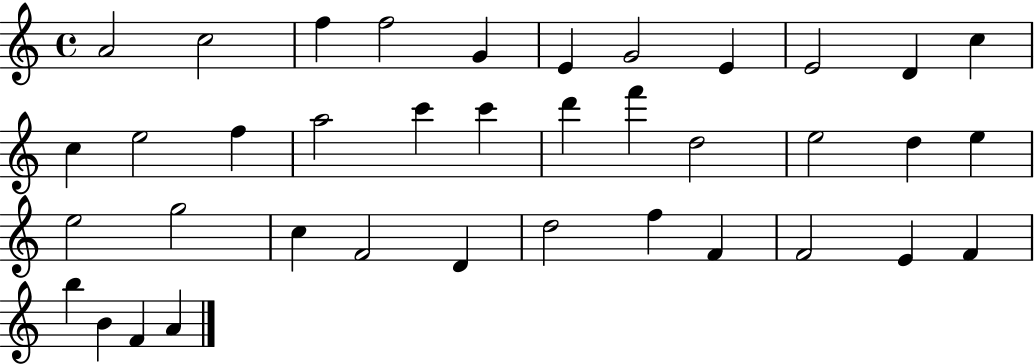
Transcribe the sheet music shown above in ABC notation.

X:1
T:
M:C
L:1/8
K:C
A4 c4 | f2 f4 G2 | E2 G4 E2 | E4 D2 c2 |
c2 e4 f2 | a4 c'2 c'2 | d'2 f'2 d4 | e4 d2 e2 |
e4 g4 | c2 F4 D2 | d4 f2 F2 | F4 E2 F2 |
b2 B2 F2 A2 |]